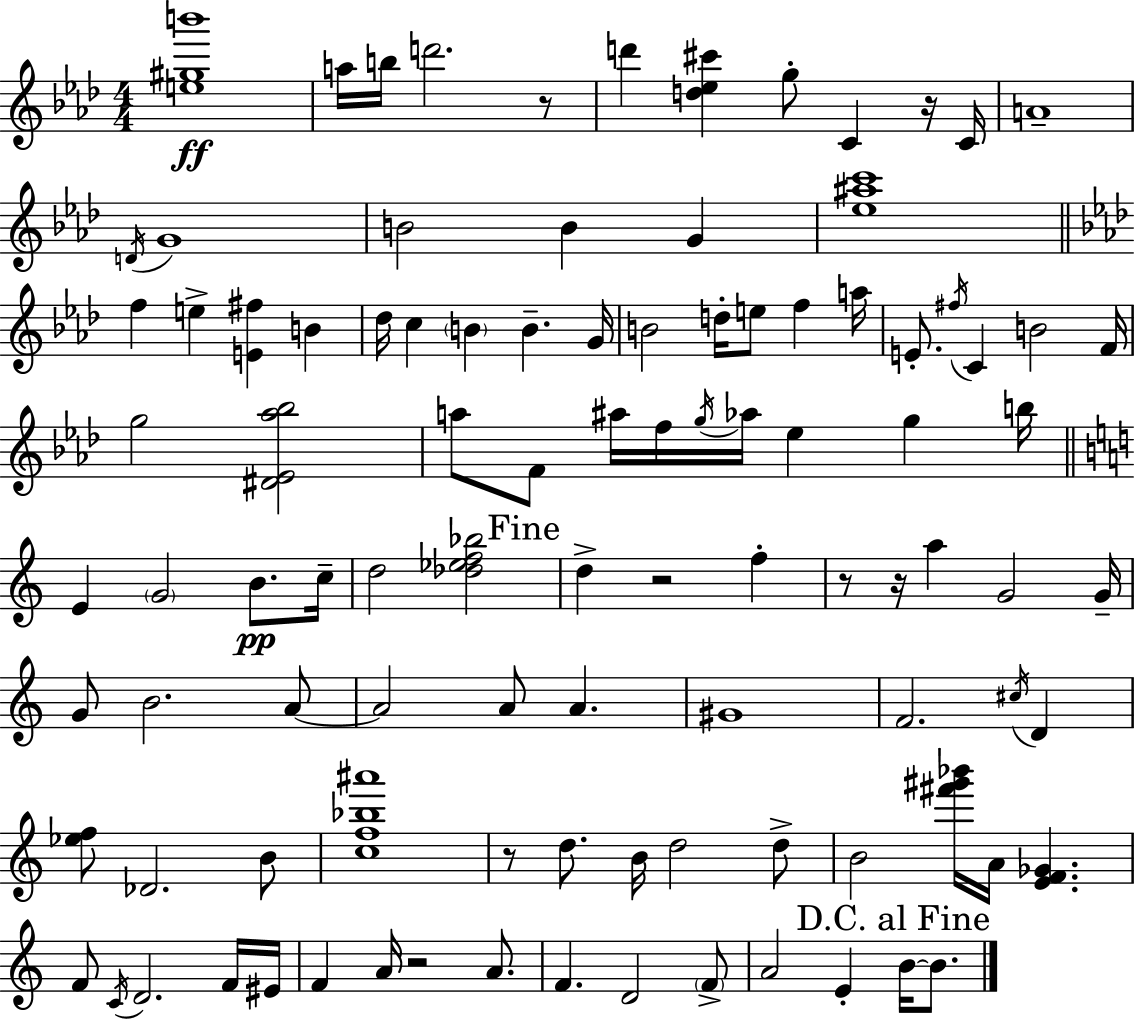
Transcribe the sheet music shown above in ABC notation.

X:1
T:
M:4/4
L:1/8
K:Ab
!ff![=e^g=b']8 | =a/2 =b/2 =d'6 z | =d'2 [=de^c']2 .g =C2 z/2 =C/2 | !tenuto!=A8 |
{/=D/2} G8 | =B4 =B2 G2 | [e^ac']8 ||
K:Ab
f2 !accent!=e2 [=E^f]2 =B2 | d/2 c2 =B2 !tenuto!=B3 G/2 | =B4 .=d/2 =e f2 =a/2 | .=E3/2 {/^f/2} C2 =B4 =F/2 |
g4 [^DEab]4 | =a F ^a/2 f/2 {/g/2} _a/2 e2 g2 =b/2 ||
K:C
E2 G4 !pp!B3/2 !tenuto!c/2 | d4 [_d_ef_b]4 "^Fine"| !accent!d2 z4 .f2 | z z/2 a2 G4 !tenuto!G/2 |
G B6 A- | A4 A A3 | ^G8 | F6 {/^c/2} D2 |
[_ef] _D6 B | [cf_b^a']8 | z d3/2 B/2 d4 !accent!d | B4 [^f'^g'_b']/2 A/2 [E=F_G]3 |
F {/C/2} D6 F/2 ^E/2 | F2 A/2 z4 A3/2 | F3 D4 !accent!F | A4 .E2 B/2- B3/2 "^D.C. al Fine"|]